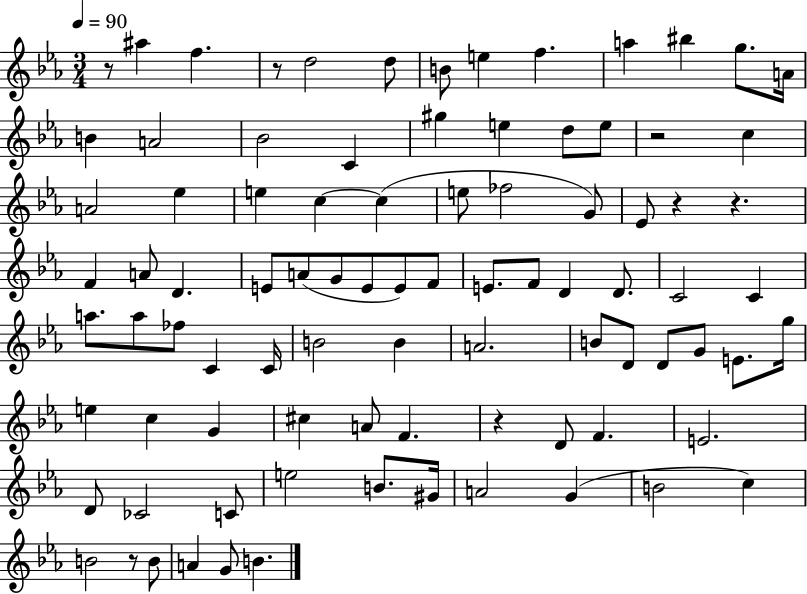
{
  \clef treble
  \numericTimeSignature
  \time 3/4
  \key ees \major
  \tempo 4 = 90
  r8 ais''4 f''4. | r8 d''2 d''8 | b'8 e''4 f''4. | a''4 bis''4 g''8. a'16 | \break b'4 a'2 | bes'2 c'4 | gis''4 e''4 d''8 e''8 | r2 c''4 | \break a'2 ees''4 | e''4 c''4~ c''4( | e''8 fes''2 g'8) | ees'8 r4 r4. | \break f'4 a'8 d'4. | e'8 a'8( g'8 e'8 e'8) f'8 | e'8. f'8 d'4 d'8. | c'2 c'4 | \break a''8. a''8 fes''8 c'4 c'16 | b'2 b'4 | a'2. | b'8 d'8 d'8 g'8 e'8. g''16 | \break e''4 c''4 g'4 | cis''4 a'8 f'4. | r4 d'8 f'4. | e'2. | \break d'8 ces'2 c'8 | e''2 b'8. gis'16 | a'2 g'4( | b'2 c''4) | \break b'2 r8 b'8 | a'4 g'8 b'4. | \bar "|."
}